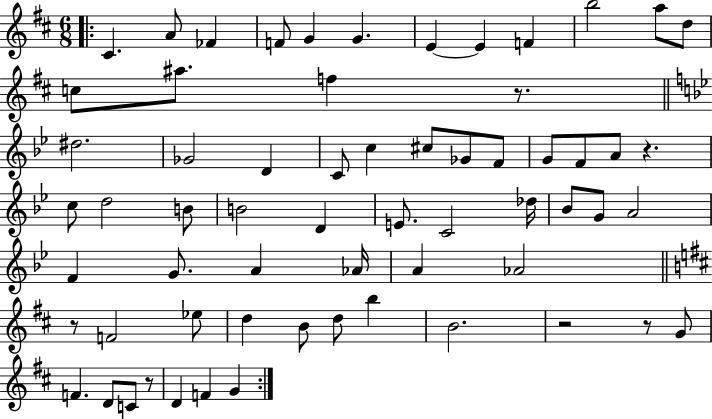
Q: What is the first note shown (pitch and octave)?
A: C#4